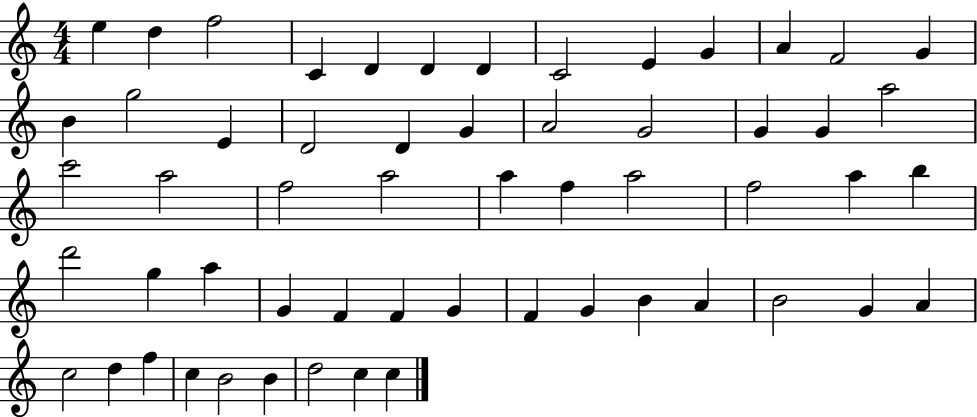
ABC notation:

X:1
T:
M:4/4
L:1/8
K:C
e2 d2 f4 | C2 D2 D2 D2 | C4 E2 G2 | A2 F4 G2 |
B2 g4 E2 | D4 D2 G2 | A4 G4 | G2 G2 a4 |
c'4 a4 | f4 a4 | a2 f2 a4 | f4 a2 b2 |
d'4 g2 a2 | G2 F2 F2 G2 | F2 G2 B2 A2 | B4 G2 A2 |
c4 d2 f2 | c2 B4 B2 | d4 c2 c2 |]